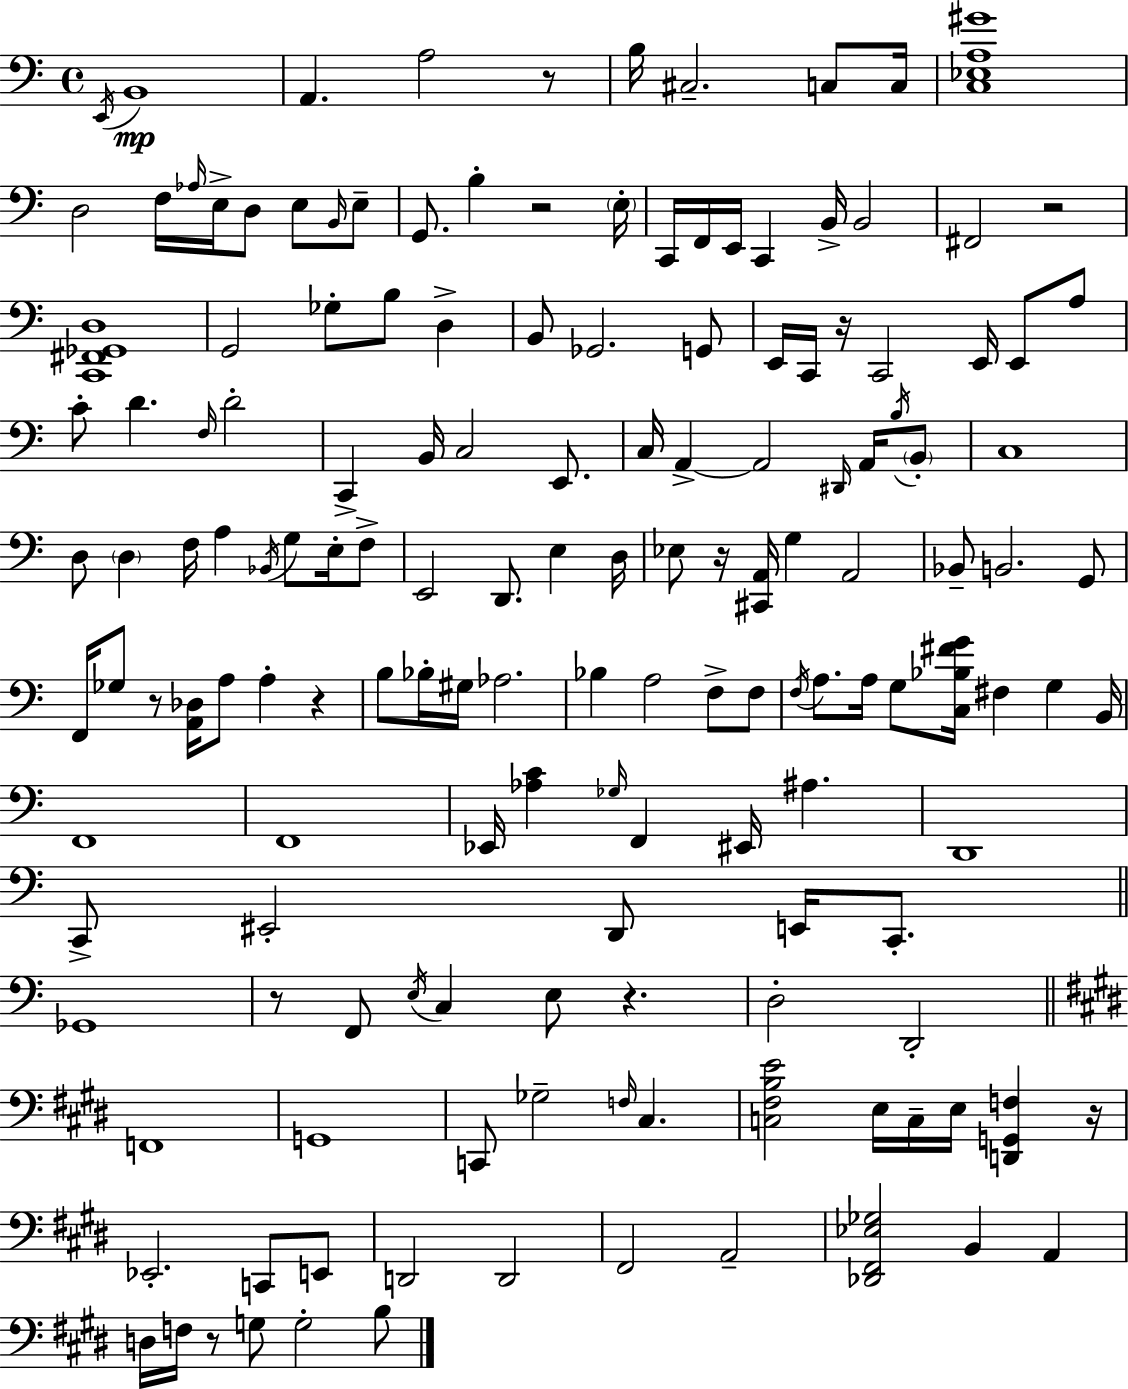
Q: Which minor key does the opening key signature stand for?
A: A minor